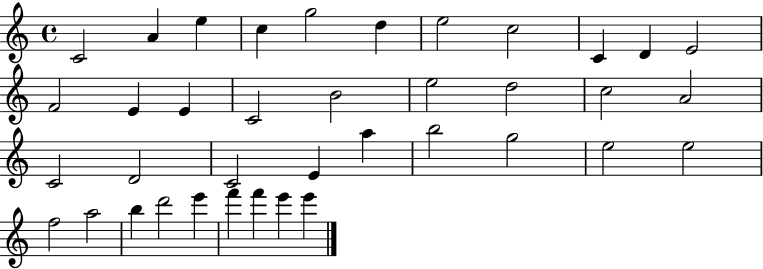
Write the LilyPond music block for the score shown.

{
  \clef treble
  \time 4/4
  \defaultTimeSignature
  \key c \major
  c'2 a'4 e''4 | c''4 g''2 d''4 | e''2 c''2 | c'4 d'4 e'2 | \break f'2 e'4 e'4 | c'2 b'2 | e''2 d''2 | c''2 a'2 | \break c'2 d'2 | c'2 e'4 a''4 | b''2 g''2 | e''2 e''2 | \break f''2 a''2 | b''4 d'''2 e'''4 | f'''4 f'''4 e'''4 e'''4 | \bar "|."
}